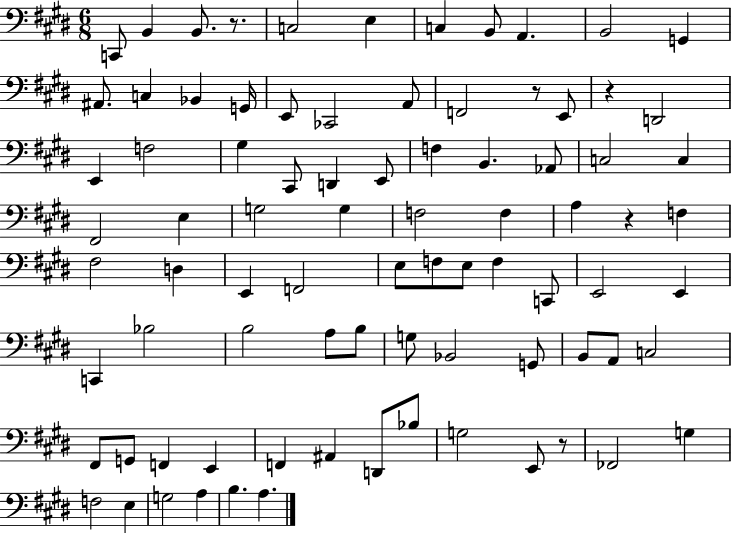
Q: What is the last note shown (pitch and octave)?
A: A3